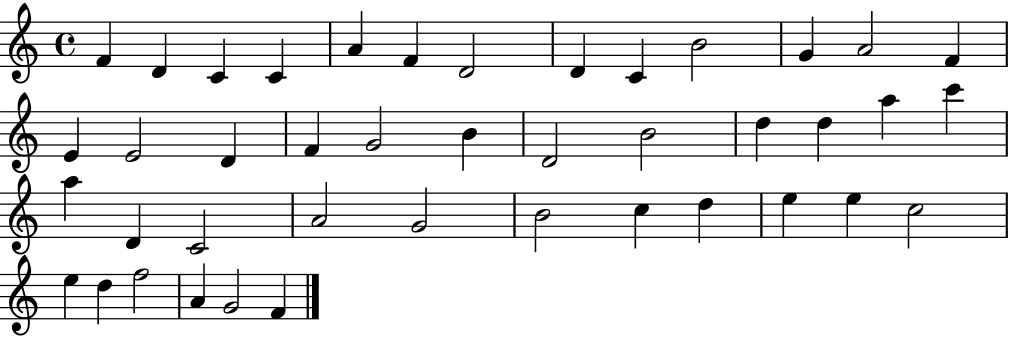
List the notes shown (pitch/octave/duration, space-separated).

F4/q D4/q C4/q C4/q A4/q F4/q D4/h D4/q C4/q B4/h G4/q A4/h F4/q E4/q E4/h D4/q F4/q G4/h B4/q D4/h B4/h D5/q D5/q A5/q C6/q A5/q D4/q C4/h A4/h G4/h B4/h C5/q D5/q E5/q E5/q C5/h E5/q D5/q F5/h A4/q G4/h F4/q